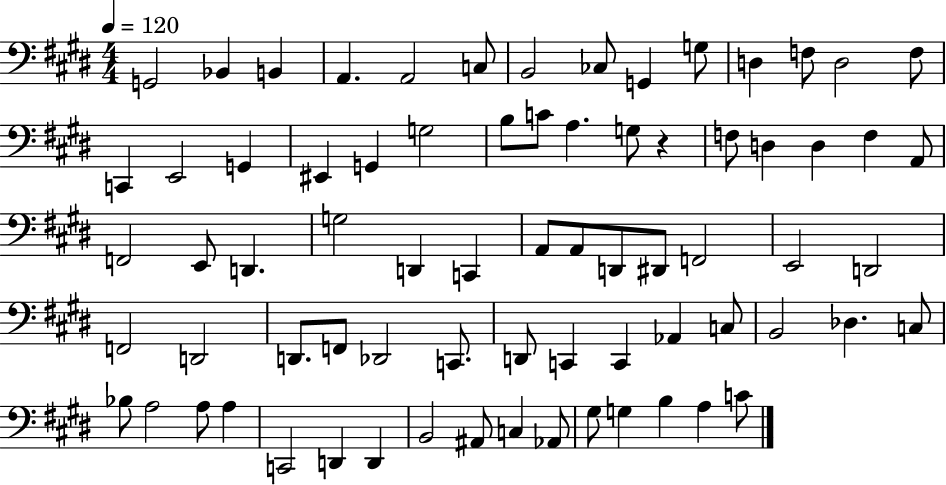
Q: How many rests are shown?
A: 1